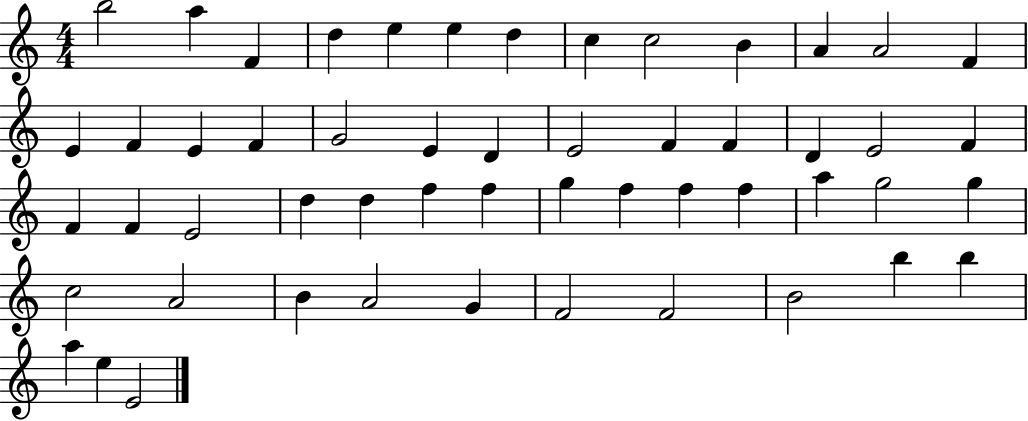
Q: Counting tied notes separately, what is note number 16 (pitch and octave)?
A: E4